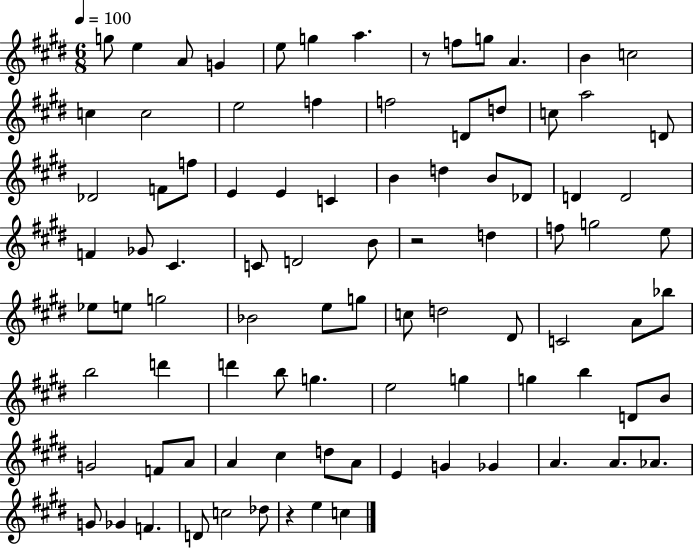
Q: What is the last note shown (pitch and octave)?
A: C5